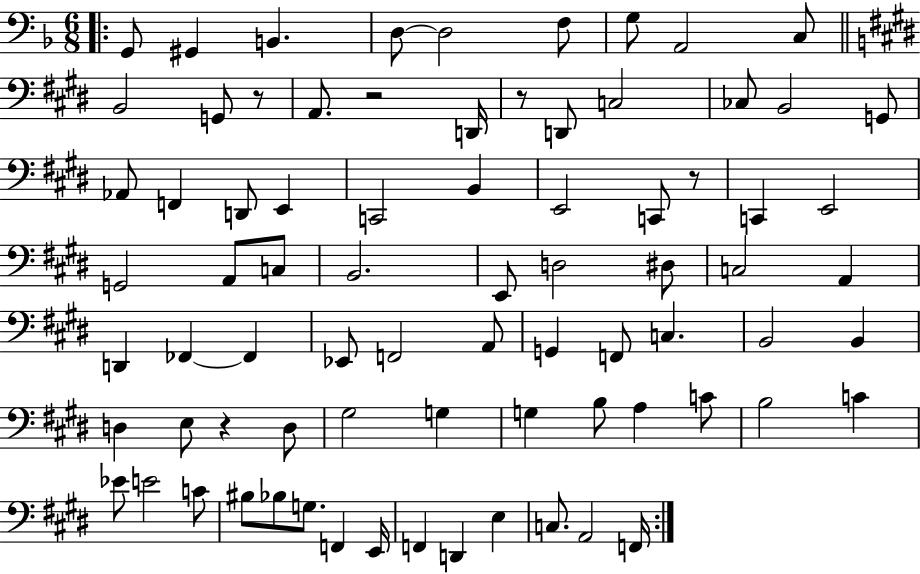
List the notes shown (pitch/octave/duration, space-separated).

G2/e G#2/q B2/q. D3/e D3/h F3/e G3/e A2/h C3/e B2/h G2/e R/e A2/e. R/h D2/s R/e D2/e C3/h Cb3/e B2/h G2/e Ab2/e F2/q D2/e E2/q C2/h B2/q E2/h C2/e R/e C2/q E2/h G2/h A2/e C3/e B2/h. E2/e D3/h D#3/e C3/h A2/q D2/q Fb2/q Fb2/q Eb2/e F2/h A2/e G2/q F2/e C3/q. B2/h B2/q D3/q E3/e R/q D3/e G#3/h G3/q G3/q B3/e A3/q C4/e B3/h C4/q Eb4/e E4/h C4/e B#3/e Bb3/e G3/e. F2/q E2/s F2/q D2/q E3/q C3/e. A2/h F2/s